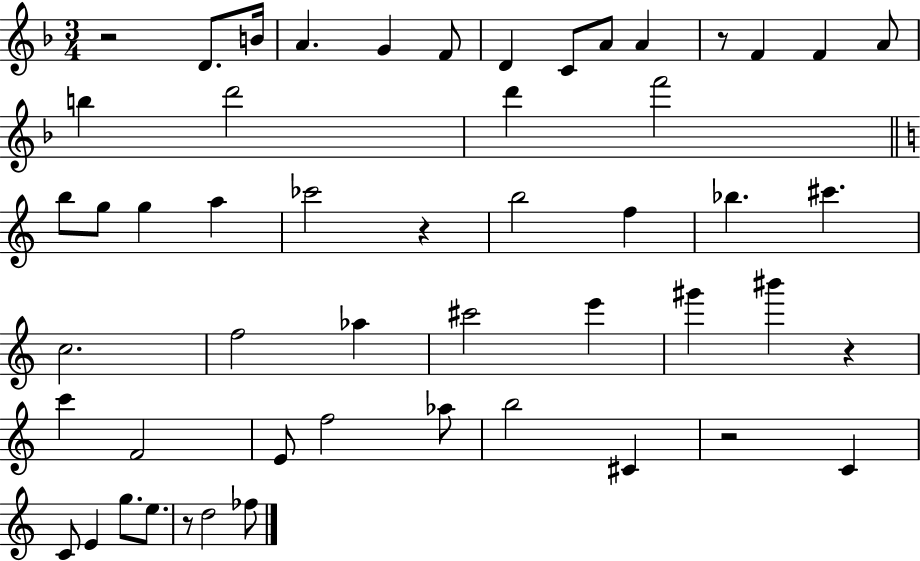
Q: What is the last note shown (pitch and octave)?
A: Fb5